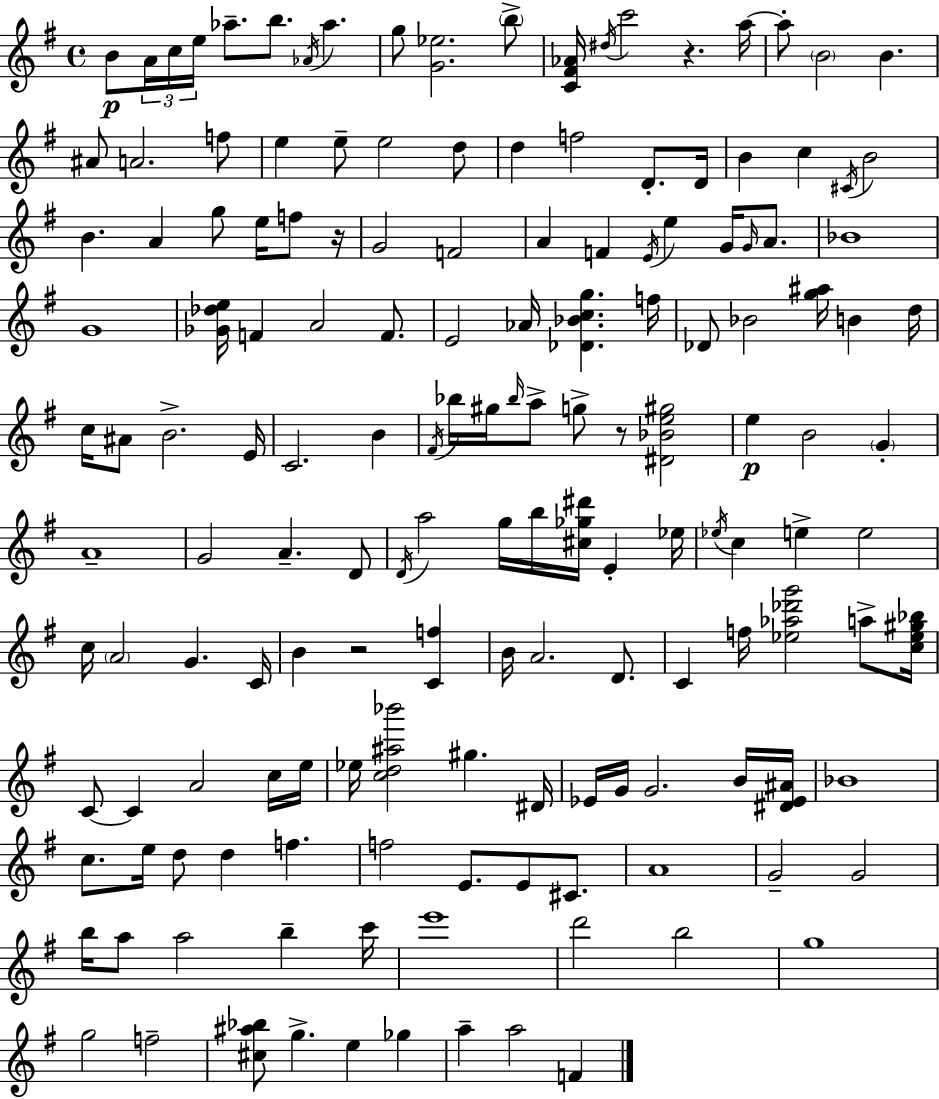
X:1
T:
M:C
L:1/8
K:Em
!p!B (3A/2 c/2 e/2 !tenuto!_a3/2 b3/2 {/_A/2} _a3 | g [G_e]6 !accent!b | [CF_A]/2 {/^d/2} c'4 z3 =a/2- | .a B4 B3 |
^A =A6 =f | e2 !tenuto!e e4 d | d2 =f4 .D3/2 D/2 | B2 c2 {/^C/2} B4 |
B3 A2 g e/2 =f z/2 | G4 =F4 | A2 =F2 {/E/2} e2 G/2 {G/2} A3/2 | _B8 |
G8 | [_G_de]/2 =F2 A4 =F3/2 | E4 _A/2 [_D_Bcg]3 =f/2 | _D _B4 [g^a]/2 =B2 =d/2 |
c/2 ^A !accent!B6 E/2 | C6 B2 | {/F/2} _b/2 ^g/2 {_b/2} !accent!a !accent!=g z [^D_Be^g]4 | !p!e2 B4 .G2 |
!tenuto!A8 | G4 !tenuto!A3 D | {/D/2} a4 g/2 b/2 [^c_g^d']/2 .E2 _e/2 | {/_e/2} c2 !accent!=e2 =e4 |
c/2 A4 G3 C/2 | B2 z4 [C=f]2 | B/2 A6 D3/2 | C2 =f/2 [_e_a_d'g']4 !accent!=a [c_e^g_b]/2 |
C- C2 A4 c/2 e/2 | _e/2 [cd^a_b']4 ^g3 ^D/2 | _E/2 G/2 G6 B/2 [^D_E^A]/2 | _B8 |
c3/2 e/2 d d2 =f3 | =f4 E3/2 E ^C3/2 | A8 | !tenuto!G4 G4 |
b/2 a a4 !tenuto!b2 c'/2 | e'8 | d'4 b4 | g8 |
g4 !tenuto!=f4 | [^c^a_b] !accent!g3 e2 _g2 | !tenuto!a2 a4 =F2 |]